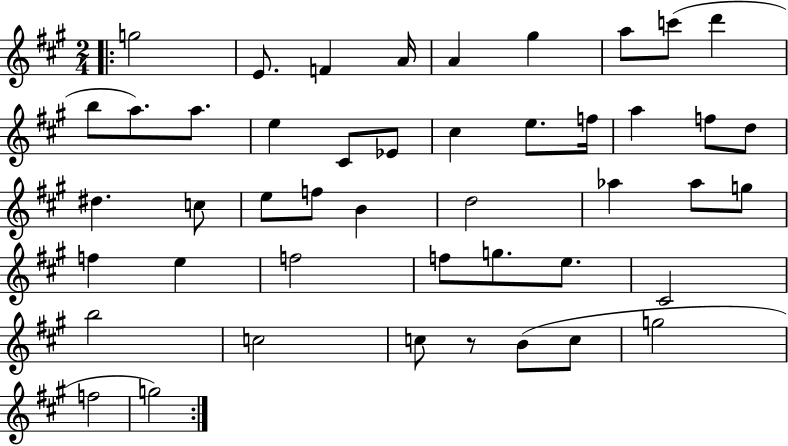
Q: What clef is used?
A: treble